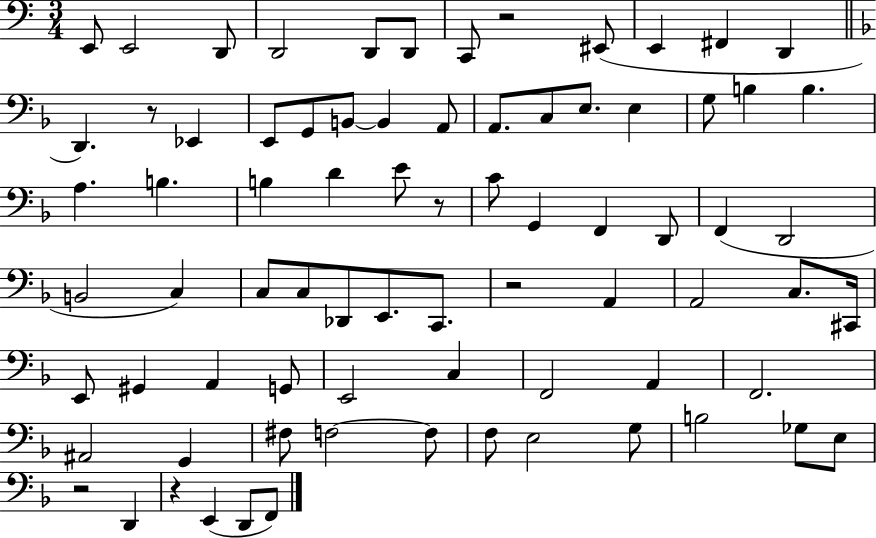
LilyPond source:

{
  \clef bass
  \numericTimeSignature
  \time 3/4
  \key c \major
  e,8 e,2 d,8 | d,2 d,8 d,8 | c,8 r2 eis,8( | e,4 fis,4 d,4 | \break \bar "||" \break \key d \minor d,4.) r8 ees,4 | e,8 g,8 b,8~ b,4 a,8 | a,8. c8 e8. e4 | g8 b4 b4. | \break a4. b4. | b4 d'4 e'8 r8 | c'8 g,4 f,4 d,8 | f,4( d,2 | \break b,2 c4) | c8 c8 des,8 e,8. c,8. | r2 a,4 | a,2 c8. cis,16 | \break e,8 gis,4 a,4 g,8 | e,2 c4 | f,2 a,4 | f,2. | \break ais,2 g,4 | fis8 f2~ f8 | f8 e2 g8 | b2 ges8 e8 | \break r2 d,4 | r4 e,4( d,8 f,8) | \bar "|."
}